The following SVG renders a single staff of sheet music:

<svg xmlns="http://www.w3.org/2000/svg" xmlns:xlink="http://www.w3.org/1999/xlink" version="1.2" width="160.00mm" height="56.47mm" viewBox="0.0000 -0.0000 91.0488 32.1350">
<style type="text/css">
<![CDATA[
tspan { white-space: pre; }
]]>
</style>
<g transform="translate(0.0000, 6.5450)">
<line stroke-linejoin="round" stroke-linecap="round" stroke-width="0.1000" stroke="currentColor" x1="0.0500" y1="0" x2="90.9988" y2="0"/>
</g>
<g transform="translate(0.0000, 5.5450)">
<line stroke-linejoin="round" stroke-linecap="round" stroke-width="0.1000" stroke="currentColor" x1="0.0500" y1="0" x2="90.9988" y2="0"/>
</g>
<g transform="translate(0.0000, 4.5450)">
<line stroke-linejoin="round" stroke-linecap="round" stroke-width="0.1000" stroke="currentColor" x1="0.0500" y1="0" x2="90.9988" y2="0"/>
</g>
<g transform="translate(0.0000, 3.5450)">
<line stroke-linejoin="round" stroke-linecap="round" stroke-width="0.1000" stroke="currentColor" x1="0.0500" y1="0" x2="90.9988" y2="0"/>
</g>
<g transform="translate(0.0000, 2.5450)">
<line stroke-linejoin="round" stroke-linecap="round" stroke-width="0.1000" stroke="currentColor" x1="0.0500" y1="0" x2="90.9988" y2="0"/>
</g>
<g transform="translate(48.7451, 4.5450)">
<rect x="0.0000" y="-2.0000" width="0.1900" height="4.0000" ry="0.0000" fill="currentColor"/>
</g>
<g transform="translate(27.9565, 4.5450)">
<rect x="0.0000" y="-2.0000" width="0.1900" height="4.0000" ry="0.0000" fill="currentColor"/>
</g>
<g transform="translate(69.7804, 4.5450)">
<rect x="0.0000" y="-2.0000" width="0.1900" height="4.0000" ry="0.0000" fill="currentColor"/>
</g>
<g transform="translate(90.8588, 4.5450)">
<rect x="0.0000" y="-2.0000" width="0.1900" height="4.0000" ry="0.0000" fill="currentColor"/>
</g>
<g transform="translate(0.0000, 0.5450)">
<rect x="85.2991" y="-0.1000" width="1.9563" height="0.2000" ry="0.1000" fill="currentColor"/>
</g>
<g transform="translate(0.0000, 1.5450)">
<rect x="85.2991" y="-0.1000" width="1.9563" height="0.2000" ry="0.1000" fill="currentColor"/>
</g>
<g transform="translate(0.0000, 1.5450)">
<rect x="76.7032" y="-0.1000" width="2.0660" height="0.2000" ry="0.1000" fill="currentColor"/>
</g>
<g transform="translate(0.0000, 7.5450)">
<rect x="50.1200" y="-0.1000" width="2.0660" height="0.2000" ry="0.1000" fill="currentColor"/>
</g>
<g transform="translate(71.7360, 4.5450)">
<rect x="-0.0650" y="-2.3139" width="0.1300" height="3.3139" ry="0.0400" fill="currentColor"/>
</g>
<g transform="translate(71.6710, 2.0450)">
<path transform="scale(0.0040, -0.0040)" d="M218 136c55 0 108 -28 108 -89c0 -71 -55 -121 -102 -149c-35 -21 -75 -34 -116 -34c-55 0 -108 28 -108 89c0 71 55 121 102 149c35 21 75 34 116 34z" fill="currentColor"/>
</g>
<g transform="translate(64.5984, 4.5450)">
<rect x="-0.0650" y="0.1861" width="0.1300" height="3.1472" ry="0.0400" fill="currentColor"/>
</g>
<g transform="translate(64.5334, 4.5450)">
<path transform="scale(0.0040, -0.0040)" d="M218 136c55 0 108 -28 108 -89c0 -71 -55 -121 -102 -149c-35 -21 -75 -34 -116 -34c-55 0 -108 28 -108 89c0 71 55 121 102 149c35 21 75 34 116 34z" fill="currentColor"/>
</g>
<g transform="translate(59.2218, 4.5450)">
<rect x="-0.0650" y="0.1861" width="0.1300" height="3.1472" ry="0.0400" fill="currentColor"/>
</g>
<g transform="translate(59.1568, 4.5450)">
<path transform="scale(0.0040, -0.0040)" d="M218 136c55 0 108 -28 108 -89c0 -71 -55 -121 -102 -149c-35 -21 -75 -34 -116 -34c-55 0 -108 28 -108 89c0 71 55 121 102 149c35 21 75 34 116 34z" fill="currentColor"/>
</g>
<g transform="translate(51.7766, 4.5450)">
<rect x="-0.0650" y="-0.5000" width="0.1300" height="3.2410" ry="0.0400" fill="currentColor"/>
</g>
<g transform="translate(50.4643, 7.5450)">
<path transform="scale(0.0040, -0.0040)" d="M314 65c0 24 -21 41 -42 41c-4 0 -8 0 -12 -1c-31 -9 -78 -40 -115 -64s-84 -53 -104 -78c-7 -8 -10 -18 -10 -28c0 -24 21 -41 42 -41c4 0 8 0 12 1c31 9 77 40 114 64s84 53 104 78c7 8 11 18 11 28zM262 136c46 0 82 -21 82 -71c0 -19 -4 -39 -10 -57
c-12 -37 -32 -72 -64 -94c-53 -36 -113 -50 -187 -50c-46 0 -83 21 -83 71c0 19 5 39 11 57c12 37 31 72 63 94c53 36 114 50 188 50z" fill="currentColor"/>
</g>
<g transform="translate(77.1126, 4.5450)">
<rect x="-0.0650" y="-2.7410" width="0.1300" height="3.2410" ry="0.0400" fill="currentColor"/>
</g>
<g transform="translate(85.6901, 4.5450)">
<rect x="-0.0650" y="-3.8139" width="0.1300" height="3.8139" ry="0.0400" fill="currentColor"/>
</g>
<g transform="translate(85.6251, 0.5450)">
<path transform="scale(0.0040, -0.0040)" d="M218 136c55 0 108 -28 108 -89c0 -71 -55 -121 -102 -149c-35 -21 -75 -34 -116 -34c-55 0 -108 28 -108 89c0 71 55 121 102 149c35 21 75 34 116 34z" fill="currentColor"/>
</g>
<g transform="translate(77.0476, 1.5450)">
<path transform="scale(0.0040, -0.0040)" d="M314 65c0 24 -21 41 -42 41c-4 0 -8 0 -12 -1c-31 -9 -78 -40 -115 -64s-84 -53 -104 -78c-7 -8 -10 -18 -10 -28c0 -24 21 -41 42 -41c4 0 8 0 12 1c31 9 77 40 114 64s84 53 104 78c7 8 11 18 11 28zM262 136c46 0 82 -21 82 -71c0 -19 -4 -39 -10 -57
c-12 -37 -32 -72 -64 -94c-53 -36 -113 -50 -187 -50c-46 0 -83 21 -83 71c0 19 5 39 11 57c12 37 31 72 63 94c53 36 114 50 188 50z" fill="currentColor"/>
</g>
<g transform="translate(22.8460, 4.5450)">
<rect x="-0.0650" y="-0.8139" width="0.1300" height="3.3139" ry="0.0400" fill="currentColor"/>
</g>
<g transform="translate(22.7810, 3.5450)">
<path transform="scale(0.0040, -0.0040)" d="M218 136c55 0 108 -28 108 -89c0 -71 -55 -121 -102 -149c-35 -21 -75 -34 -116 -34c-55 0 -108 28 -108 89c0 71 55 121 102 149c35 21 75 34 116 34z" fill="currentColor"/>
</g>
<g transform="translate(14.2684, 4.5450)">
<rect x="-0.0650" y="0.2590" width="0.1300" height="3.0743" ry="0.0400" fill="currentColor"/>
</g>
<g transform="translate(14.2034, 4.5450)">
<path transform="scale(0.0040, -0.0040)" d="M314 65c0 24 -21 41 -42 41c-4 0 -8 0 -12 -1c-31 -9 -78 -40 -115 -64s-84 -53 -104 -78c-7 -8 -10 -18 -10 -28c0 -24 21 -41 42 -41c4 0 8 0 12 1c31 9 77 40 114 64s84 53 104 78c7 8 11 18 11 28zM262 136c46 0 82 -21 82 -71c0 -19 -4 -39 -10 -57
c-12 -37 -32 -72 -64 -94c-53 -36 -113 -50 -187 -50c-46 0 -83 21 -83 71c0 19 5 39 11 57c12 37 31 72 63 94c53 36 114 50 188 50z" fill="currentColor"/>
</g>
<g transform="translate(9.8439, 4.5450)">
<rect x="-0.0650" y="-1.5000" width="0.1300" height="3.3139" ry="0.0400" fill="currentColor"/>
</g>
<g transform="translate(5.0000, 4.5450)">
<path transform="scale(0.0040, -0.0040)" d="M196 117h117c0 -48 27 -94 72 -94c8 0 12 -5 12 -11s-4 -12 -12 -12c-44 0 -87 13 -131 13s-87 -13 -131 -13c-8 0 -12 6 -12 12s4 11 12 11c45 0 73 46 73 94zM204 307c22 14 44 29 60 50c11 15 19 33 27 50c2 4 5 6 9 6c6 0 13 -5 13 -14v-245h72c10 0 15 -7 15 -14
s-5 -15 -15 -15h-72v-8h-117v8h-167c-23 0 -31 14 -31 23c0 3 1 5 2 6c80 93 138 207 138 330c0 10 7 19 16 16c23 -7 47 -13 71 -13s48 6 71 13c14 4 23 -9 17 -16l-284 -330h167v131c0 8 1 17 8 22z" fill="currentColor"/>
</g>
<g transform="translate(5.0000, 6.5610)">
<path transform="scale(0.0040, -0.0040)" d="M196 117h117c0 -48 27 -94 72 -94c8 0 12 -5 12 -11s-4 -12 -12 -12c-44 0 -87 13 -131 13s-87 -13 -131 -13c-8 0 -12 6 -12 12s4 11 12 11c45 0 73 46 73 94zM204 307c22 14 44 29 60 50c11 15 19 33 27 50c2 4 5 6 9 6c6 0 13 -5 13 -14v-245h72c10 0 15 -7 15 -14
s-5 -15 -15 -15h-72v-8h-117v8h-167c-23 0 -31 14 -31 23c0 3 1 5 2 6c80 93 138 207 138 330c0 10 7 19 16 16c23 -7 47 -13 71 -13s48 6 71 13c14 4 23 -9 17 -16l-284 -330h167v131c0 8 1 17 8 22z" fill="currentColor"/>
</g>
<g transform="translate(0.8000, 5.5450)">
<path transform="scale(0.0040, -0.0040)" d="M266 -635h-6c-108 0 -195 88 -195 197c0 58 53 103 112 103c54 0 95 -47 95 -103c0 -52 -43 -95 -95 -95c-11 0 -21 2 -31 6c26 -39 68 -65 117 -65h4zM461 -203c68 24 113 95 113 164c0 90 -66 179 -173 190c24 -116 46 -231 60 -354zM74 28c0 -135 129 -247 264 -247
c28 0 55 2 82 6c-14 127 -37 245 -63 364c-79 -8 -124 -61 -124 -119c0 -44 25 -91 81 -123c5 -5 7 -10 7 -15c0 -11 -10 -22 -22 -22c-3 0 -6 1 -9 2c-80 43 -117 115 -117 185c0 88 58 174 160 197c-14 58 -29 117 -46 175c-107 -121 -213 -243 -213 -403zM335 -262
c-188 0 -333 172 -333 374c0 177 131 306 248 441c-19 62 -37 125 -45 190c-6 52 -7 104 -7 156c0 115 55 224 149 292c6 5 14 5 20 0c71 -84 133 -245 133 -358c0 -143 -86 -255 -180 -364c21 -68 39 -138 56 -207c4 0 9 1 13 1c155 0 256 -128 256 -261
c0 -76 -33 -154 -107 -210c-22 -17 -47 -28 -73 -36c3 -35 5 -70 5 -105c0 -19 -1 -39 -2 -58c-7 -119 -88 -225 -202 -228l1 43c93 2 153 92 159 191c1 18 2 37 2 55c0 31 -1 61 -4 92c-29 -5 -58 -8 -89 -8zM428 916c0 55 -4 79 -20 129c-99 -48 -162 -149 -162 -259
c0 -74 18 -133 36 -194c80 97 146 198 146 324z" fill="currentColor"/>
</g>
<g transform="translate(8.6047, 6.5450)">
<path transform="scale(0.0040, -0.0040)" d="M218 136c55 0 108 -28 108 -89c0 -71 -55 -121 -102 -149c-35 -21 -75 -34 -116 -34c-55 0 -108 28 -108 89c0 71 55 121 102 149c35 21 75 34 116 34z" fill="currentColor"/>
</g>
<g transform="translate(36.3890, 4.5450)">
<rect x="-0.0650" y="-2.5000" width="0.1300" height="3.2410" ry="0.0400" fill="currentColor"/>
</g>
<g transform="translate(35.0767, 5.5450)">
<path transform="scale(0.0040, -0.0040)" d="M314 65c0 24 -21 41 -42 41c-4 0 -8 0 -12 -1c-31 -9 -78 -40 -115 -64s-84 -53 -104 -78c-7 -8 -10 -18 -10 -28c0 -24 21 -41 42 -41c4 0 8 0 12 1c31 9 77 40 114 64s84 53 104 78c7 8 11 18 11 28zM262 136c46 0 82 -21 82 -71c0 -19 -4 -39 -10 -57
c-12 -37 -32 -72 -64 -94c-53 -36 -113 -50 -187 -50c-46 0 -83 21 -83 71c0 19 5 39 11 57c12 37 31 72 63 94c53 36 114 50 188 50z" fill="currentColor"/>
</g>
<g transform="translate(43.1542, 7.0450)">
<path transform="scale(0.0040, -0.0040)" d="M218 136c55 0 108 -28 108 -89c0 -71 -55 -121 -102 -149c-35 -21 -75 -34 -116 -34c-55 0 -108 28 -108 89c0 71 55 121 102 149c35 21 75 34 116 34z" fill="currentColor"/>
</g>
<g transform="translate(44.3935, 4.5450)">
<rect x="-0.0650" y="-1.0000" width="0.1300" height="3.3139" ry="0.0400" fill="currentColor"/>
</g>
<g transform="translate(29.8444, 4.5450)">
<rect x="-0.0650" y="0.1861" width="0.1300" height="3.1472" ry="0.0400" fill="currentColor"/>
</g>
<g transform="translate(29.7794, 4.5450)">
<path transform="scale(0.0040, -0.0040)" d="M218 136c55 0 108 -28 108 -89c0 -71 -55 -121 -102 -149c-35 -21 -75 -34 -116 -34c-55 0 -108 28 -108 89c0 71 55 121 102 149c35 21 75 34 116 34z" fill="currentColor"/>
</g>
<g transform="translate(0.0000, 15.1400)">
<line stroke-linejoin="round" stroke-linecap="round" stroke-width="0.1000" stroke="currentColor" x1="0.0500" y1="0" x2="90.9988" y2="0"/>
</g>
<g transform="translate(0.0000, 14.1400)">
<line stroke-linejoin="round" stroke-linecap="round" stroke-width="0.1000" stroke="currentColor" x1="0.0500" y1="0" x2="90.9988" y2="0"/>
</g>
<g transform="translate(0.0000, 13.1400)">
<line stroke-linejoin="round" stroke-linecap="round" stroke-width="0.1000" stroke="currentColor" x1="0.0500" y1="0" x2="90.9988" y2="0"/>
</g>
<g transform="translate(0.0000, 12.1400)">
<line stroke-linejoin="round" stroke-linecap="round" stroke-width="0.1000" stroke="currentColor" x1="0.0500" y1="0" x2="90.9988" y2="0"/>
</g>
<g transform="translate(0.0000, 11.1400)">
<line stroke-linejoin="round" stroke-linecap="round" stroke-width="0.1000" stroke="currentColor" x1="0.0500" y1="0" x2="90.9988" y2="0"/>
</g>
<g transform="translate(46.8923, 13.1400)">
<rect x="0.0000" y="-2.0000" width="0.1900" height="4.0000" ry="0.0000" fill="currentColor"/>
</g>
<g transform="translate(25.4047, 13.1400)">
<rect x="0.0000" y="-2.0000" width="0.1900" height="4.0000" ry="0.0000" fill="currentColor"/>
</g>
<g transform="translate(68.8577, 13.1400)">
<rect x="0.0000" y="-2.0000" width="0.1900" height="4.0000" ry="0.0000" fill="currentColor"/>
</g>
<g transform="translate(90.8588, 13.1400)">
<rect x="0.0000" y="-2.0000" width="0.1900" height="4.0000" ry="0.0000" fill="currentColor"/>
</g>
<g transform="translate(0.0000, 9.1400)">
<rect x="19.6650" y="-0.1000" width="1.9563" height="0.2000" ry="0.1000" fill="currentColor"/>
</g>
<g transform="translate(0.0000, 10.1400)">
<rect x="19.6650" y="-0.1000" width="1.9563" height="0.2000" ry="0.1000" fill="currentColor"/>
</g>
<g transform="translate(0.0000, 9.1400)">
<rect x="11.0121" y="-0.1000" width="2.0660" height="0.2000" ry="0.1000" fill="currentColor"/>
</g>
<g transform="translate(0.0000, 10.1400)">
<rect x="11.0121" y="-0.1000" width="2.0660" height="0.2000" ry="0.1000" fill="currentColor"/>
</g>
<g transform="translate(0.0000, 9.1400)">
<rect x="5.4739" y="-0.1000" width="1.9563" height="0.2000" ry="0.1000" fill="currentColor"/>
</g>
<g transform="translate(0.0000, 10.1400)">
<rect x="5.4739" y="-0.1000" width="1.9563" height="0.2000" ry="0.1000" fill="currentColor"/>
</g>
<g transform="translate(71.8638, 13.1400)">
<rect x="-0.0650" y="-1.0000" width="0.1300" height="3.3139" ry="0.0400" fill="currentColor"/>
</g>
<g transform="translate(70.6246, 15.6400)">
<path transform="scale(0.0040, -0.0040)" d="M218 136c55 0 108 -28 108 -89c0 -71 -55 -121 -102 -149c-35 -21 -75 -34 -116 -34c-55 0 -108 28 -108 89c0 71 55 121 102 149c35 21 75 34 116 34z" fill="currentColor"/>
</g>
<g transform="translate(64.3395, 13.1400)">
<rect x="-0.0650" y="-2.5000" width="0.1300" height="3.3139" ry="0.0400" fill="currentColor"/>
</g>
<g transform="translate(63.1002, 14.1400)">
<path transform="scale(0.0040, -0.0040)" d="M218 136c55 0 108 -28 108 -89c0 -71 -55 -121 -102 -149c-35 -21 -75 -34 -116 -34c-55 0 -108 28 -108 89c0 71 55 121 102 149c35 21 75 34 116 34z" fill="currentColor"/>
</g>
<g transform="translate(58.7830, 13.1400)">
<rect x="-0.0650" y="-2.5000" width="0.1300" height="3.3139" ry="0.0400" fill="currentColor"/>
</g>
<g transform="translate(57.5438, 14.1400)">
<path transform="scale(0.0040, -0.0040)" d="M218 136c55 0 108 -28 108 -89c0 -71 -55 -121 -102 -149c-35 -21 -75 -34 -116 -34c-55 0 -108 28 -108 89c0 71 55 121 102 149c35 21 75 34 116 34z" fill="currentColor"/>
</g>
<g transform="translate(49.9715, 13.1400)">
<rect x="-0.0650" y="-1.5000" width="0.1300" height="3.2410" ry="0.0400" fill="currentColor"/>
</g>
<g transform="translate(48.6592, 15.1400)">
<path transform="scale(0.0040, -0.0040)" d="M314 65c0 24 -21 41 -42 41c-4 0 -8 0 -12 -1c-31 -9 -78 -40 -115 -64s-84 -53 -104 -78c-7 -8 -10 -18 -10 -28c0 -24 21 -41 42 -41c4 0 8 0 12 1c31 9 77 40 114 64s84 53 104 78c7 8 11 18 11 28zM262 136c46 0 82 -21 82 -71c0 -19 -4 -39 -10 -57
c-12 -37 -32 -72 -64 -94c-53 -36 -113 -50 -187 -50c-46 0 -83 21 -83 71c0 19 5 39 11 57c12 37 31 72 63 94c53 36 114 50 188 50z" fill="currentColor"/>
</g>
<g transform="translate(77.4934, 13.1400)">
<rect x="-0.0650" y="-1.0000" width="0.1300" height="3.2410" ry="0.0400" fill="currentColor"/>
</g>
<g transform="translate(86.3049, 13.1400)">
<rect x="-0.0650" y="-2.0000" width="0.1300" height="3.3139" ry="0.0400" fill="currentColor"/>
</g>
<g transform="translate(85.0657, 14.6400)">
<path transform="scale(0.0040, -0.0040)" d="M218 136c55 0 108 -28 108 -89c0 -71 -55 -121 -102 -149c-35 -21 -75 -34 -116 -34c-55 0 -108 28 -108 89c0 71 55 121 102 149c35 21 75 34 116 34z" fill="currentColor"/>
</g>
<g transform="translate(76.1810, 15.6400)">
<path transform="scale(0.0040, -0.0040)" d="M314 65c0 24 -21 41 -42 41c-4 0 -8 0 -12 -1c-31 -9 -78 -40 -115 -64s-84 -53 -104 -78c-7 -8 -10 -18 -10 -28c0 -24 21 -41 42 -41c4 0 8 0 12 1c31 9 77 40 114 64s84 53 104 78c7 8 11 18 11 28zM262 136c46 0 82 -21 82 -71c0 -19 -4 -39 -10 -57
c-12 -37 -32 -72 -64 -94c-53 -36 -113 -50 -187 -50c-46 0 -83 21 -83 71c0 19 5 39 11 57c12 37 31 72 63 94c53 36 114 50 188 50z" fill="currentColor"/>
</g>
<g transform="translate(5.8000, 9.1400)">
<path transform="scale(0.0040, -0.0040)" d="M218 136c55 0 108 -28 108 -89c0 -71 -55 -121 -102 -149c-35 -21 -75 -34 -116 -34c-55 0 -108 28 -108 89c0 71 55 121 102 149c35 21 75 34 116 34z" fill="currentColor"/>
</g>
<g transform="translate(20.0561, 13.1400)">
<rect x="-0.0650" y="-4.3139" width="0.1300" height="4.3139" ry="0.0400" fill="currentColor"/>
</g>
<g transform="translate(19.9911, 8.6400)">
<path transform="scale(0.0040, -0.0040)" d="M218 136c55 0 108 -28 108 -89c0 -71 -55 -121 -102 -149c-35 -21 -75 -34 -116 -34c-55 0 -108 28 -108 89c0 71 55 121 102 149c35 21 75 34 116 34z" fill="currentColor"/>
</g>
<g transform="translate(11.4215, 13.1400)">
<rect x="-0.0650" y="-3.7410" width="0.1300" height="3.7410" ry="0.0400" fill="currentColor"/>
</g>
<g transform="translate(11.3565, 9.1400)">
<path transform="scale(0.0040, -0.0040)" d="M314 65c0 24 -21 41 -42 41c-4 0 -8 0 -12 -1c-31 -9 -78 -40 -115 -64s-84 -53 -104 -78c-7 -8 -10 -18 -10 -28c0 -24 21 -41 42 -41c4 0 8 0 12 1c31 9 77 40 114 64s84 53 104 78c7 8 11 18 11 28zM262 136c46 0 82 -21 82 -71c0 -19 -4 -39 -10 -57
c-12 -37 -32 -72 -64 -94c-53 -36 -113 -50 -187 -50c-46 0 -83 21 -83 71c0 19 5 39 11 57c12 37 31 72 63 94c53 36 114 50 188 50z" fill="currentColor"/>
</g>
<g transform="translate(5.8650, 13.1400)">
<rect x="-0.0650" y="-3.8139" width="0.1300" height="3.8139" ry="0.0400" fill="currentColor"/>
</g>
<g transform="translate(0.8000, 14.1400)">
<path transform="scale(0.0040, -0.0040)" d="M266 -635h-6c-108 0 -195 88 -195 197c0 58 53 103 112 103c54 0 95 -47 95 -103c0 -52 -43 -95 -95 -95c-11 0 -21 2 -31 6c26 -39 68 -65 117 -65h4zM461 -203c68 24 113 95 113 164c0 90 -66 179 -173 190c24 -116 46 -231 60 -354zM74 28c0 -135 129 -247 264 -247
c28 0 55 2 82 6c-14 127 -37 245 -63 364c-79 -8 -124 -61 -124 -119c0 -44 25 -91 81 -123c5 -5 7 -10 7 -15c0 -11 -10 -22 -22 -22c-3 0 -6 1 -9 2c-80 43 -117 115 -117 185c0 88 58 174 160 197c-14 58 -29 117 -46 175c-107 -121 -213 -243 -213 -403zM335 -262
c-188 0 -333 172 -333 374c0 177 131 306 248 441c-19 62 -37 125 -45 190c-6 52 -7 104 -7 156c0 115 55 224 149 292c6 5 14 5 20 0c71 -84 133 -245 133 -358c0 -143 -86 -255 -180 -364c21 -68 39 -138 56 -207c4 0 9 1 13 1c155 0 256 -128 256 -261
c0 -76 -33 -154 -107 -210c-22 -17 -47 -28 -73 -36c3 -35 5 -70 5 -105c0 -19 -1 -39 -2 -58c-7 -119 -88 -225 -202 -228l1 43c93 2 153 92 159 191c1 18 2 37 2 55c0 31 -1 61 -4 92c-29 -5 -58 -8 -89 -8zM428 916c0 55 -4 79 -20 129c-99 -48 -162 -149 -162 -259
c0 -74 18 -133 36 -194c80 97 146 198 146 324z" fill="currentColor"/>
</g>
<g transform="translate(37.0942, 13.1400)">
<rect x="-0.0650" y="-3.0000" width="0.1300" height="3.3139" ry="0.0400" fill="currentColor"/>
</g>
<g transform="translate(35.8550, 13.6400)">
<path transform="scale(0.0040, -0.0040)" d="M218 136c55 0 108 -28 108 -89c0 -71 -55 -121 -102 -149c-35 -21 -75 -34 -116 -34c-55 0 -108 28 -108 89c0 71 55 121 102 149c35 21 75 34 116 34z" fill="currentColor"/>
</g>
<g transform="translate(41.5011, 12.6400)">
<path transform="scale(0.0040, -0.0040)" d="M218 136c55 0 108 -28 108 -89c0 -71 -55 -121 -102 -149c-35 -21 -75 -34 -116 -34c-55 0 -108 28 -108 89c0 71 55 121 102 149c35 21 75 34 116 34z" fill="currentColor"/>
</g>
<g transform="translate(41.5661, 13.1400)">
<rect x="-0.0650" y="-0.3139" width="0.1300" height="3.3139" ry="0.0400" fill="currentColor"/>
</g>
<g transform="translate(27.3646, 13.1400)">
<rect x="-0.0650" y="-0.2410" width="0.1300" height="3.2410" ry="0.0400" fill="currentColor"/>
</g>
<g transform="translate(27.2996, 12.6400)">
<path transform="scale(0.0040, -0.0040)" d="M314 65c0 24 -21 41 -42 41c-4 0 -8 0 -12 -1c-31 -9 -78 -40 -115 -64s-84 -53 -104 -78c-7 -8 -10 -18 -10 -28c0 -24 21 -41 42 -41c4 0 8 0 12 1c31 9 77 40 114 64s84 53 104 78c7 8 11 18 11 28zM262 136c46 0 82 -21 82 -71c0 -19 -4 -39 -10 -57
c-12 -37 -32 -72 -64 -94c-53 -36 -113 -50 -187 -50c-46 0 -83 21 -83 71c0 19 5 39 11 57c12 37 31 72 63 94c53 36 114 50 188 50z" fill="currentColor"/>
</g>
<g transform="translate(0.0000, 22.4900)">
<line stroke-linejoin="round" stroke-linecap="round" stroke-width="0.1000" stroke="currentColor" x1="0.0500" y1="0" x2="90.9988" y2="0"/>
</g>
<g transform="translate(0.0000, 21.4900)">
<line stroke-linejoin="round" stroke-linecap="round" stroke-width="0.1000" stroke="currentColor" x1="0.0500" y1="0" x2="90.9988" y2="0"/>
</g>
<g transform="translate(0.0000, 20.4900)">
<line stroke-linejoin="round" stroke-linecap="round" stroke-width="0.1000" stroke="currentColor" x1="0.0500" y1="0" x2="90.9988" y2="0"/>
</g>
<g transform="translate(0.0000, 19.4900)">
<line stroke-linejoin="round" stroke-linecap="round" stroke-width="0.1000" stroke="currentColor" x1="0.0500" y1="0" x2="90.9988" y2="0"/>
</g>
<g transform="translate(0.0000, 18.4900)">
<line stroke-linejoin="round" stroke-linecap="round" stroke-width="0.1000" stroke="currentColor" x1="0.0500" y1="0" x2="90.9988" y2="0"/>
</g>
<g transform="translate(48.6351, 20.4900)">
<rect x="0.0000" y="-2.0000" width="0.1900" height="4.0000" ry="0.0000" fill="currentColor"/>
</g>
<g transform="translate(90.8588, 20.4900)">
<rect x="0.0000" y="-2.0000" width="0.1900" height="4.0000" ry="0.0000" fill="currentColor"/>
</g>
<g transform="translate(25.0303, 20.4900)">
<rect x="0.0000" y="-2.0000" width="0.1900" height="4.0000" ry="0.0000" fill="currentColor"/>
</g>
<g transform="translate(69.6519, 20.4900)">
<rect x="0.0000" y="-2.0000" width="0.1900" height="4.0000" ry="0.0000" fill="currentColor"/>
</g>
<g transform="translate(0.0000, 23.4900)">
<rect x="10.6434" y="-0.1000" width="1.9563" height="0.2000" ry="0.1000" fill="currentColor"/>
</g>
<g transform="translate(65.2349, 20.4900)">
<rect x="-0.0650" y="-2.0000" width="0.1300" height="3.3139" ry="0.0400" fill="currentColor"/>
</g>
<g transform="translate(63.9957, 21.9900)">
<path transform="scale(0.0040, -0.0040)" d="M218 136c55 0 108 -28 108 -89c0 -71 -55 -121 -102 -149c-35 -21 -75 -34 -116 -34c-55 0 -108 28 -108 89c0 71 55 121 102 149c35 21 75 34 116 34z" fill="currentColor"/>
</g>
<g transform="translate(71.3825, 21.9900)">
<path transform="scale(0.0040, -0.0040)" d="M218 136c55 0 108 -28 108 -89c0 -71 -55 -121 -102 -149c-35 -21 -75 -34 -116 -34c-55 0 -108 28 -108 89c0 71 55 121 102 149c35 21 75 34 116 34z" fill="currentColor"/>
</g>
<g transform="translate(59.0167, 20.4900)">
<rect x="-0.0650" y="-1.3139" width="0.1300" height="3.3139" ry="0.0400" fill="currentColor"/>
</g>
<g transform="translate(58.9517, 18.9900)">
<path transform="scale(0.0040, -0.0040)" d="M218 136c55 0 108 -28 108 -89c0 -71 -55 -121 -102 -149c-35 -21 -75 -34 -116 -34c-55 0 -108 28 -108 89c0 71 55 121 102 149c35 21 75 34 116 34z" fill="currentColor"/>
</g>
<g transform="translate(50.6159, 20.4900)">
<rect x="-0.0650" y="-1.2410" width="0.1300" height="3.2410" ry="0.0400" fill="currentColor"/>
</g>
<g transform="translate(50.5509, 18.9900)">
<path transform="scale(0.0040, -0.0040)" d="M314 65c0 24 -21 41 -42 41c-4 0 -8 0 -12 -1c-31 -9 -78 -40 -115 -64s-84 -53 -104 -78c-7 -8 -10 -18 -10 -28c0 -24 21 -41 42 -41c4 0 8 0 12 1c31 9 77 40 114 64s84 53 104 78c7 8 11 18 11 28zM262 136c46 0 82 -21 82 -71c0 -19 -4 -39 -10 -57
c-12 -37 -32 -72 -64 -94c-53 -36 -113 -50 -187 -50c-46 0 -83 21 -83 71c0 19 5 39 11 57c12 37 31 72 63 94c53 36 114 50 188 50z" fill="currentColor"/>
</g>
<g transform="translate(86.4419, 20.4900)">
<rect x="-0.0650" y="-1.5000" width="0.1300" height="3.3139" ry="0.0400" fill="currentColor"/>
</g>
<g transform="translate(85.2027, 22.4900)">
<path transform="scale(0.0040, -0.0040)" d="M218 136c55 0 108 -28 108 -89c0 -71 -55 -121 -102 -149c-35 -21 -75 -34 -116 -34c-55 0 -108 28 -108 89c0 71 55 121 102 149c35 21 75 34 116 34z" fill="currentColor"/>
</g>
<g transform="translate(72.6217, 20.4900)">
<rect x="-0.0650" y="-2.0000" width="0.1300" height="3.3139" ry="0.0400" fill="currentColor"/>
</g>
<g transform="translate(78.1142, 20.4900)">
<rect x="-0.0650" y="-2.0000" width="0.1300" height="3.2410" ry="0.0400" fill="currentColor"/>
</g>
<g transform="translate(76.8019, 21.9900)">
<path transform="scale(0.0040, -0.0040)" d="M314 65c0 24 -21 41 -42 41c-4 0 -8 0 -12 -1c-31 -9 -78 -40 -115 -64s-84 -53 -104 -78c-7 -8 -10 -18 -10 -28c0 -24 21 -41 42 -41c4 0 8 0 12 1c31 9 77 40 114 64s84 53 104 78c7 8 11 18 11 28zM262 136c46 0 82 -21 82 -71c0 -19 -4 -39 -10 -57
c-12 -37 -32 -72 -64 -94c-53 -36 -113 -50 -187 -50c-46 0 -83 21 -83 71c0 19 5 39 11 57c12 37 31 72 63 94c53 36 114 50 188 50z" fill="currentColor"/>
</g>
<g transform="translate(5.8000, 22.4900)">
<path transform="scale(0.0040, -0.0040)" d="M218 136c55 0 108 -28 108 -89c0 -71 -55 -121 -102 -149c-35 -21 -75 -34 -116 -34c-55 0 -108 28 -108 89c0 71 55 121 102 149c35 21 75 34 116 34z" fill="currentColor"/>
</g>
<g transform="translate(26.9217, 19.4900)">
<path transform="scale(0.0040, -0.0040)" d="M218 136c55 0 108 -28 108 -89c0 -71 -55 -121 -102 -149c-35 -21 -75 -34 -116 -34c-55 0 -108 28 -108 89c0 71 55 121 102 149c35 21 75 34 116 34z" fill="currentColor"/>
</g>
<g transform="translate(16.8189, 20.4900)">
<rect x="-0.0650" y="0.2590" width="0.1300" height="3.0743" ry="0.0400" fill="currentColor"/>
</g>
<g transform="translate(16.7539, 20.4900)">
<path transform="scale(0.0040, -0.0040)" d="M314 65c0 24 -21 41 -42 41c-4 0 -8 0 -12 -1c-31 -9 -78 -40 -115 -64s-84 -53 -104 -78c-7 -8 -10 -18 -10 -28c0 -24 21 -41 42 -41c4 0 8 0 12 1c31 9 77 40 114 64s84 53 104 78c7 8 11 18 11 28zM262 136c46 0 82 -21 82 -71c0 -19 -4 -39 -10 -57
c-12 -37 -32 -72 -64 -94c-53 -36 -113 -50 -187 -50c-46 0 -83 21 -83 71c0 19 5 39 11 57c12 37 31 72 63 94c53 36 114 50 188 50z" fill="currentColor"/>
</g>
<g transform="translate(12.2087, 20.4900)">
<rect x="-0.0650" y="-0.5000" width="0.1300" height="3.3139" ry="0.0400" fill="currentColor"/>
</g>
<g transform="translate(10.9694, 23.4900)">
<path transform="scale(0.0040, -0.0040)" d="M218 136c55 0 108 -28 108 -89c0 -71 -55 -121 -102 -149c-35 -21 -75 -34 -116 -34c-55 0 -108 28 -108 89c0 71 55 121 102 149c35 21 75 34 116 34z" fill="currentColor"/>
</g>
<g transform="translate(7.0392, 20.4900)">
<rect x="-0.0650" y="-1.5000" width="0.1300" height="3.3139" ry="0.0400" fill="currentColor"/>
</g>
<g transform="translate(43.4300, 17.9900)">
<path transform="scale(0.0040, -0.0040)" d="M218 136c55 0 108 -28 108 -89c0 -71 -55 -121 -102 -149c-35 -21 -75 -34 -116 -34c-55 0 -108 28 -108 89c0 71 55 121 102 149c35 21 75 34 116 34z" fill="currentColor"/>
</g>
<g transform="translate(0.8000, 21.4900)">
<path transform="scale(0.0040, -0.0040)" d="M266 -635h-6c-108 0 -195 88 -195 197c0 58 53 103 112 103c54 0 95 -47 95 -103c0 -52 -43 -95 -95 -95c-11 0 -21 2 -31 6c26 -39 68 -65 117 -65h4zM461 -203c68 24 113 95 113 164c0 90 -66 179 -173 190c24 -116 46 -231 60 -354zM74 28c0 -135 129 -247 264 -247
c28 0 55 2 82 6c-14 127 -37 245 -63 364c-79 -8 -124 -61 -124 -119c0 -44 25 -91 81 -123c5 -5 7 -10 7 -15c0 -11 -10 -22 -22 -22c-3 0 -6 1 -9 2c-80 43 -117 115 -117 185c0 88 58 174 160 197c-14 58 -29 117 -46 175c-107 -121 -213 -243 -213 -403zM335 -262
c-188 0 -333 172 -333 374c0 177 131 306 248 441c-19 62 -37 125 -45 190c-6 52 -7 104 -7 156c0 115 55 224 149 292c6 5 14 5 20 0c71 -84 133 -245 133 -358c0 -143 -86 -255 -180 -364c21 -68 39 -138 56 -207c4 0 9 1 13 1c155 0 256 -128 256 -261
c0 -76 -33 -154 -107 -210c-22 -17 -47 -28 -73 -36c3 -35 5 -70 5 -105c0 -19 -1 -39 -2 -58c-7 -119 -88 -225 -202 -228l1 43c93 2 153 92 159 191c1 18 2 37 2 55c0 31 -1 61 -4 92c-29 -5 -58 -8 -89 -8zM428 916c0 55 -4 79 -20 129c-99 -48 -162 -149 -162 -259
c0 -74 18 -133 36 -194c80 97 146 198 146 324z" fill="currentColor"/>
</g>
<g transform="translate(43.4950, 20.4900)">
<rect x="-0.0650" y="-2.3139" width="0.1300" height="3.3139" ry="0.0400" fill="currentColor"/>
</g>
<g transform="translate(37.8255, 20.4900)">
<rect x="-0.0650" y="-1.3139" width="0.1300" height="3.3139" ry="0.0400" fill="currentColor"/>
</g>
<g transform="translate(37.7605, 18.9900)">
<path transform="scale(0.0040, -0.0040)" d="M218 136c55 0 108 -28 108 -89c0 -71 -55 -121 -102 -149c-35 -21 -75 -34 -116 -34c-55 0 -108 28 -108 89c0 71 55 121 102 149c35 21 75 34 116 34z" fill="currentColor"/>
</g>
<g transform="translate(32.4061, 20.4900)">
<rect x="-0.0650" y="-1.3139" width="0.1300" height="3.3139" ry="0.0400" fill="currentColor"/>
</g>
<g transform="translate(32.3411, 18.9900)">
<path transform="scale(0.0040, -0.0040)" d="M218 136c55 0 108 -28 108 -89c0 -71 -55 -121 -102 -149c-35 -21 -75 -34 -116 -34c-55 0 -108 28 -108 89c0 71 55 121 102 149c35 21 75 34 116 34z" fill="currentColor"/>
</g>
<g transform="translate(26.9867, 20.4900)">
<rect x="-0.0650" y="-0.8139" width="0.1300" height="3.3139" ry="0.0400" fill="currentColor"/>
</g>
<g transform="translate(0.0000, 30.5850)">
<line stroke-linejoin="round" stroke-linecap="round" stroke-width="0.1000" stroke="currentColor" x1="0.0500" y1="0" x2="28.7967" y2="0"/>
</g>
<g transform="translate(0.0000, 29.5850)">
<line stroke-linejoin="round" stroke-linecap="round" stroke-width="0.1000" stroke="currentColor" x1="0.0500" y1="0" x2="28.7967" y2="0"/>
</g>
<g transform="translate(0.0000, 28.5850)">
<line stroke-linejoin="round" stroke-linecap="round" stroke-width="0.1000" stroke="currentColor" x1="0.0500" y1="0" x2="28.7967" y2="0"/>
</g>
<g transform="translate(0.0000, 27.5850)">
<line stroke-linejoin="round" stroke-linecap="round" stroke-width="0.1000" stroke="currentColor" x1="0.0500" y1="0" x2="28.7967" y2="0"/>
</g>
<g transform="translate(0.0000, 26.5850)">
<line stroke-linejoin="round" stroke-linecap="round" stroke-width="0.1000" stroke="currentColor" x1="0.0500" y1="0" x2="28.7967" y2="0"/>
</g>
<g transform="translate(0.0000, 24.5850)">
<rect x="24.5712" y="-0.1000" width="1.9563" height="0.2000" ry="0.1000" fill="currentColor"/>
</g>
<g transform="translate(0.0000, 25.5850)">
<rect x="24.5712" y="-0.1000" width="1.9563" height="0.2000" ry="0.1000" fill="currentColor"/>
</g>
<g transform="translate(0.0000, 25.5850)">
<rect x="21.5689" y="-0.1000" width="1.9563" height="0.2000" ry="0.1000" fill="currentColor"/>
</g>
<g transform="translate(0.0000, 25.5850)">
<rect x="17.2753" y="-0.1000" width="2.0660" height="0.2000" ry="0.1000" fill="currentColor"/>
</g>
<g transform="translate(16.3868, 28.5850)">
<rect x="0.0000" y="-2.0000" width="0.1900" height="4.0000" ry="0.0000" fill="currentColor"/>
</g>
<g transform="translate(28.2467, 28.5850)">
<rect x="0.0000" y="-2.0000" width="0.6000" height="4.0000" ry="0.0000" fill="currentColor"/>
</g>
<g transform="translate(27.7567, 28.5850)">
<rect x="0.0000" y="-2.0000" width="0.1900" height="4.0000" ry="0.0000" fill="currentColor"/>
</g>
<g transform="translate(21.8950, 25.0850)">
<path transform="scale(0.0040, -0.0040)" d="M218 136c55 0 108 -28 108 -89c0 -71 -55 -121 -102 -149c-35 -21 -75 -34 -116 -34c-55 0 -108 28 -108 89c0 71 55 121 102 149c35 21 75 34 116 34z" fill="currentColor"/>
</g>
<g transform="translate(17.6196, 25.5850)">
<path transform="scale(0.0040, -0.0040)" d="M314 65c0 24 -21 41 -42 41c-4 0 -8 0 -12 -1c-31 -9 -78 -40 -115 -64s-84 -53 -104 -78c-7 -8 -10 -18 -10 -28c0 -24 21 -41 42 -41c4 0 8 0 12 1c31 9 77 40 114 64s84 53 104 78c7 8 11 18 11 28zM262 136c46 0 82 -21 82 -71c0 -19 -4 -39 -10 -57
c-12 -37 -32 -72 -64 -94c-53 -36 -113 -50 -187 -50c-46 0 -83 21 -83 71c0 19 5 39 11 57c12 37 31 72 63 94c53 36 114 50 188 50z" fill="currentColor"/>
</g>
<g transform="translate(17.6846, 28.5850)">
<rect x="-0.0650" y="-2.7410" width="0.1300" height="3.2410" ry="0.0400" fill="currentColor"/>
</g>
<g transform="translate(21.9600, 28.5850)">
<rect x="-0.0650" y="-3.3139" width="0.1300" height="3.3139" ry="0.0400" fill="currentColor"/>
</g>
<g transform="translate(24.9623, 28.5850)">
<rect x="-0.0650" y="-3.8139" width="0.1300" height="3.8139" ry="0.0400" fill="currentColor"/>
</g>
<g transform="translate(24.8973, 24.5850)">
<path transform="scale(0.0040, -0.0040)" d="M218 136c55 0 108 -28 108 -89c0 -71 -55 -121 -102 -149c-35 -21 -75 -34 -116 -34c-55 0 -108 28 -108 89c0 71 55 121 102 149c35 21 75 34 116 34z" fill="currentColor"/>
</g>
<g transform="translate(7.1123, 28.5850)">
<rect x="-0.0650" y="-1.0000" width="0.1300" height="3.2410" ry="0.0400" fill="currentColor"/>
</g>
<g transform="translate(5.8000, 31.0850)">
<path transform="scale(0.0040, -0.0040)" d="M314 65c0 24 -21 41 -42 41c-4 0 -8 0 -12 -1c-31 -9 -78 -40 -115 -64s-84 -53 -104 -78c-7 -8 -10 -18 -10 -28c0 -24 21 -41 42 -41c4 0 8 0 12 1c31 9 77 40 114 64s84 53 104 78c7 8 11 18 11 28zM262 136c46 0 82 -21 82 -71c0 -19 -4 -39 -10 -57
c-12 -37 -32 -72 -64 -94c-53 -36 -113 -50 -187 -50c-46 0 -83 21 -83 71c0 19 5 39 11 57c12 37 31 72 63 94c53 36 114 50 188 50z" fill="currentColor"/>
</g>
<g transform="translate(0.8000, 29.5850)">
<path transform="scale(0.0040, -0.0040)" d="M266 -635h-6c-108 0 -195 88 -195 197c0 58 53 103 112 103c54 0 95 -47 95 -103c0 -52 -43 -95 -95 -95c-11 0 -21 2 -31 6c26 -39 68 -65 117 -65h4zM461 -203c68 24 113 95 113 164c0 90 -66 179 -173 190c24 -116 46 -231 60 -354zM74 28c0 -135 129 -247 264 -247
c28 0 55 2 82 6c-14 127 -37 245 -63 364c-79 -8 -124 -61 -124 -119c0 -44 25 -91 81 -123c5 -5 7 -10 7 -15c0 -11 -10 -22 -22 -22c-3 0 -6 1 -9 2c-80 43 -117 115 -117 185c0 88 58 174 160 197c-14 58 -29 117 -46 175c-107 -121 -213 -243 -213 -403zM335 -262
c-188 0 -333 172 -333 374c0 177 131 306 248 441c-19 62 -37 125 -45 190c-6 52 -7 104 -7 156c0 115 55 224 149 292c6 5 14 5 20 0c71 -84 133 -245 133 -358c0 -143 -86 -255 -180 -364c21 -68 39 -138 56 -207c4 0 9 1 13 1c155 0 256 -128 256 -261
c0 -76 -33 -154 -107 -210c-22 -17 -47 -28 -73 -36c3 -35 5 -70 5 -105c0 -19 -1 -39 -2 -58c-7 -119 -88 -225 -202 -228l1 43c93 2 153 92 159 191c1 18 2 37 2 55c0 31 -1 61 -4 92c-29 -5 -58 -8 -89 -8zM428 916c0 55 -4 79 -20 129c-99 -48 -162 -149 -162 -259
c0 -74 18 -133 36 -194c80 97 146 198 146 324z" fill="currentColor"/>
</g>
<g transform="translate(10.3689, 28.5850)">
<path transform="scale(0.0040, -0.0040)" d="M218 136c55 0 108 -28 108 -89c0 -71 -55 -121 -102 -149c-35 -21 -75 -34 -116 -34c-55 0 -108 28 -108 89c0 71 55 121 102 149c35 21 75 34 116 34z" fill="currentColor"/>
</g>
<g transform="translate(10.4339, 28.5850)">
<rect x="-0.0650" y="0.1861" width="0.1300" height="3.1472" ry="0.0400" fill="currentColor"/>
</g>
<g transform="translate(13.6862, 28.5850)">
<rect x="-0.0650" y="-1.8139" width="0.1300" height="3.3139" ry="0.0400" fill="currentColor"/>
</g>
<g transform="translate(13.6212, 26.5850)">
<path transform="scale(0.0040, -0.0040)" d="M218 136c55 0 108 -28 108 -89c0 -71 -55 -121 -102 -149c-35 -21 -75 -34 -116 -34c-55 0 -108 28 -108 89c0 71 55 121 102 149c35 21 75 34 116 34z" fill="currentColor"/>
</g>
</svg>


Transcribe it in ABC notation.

X:1
T:
M:4/4
L:1/8
K:C
E2 B4 d2 | B2 G4 D2 | C4 B2 B2 | g2 a4 c'2 |
c'2 c'4 d'2 | c4 A2 c2 | E4 G2 G2 | D2 D4 F2 |
E2 C2 B4 | d2 e2 e2 g2 | e4 e2 F2 | F2 F4 E2 |
D4 B2 f2 | a4 b2 c'2 |]